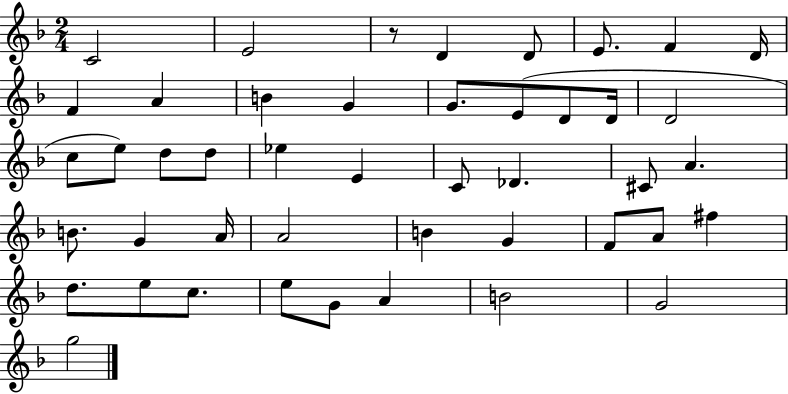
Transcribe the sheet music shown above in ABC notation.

X:1
T:
M:2/4
L:1/8
K:F
C4 | E4 | z D2 D | E3/2 F2 D/2 |
F2 A2 | =B2 G2 | G3/2 (E D D/2 | D4 |
c e) d d | _e2 =E2 | C _D3 | ^C A3 |
=B3/2 G2 A/2 | A4 | =B2 G2 | F A ^f2 |
d3/2 e c3/2 | e G A2 | =B4 | G4 |
g4 |]